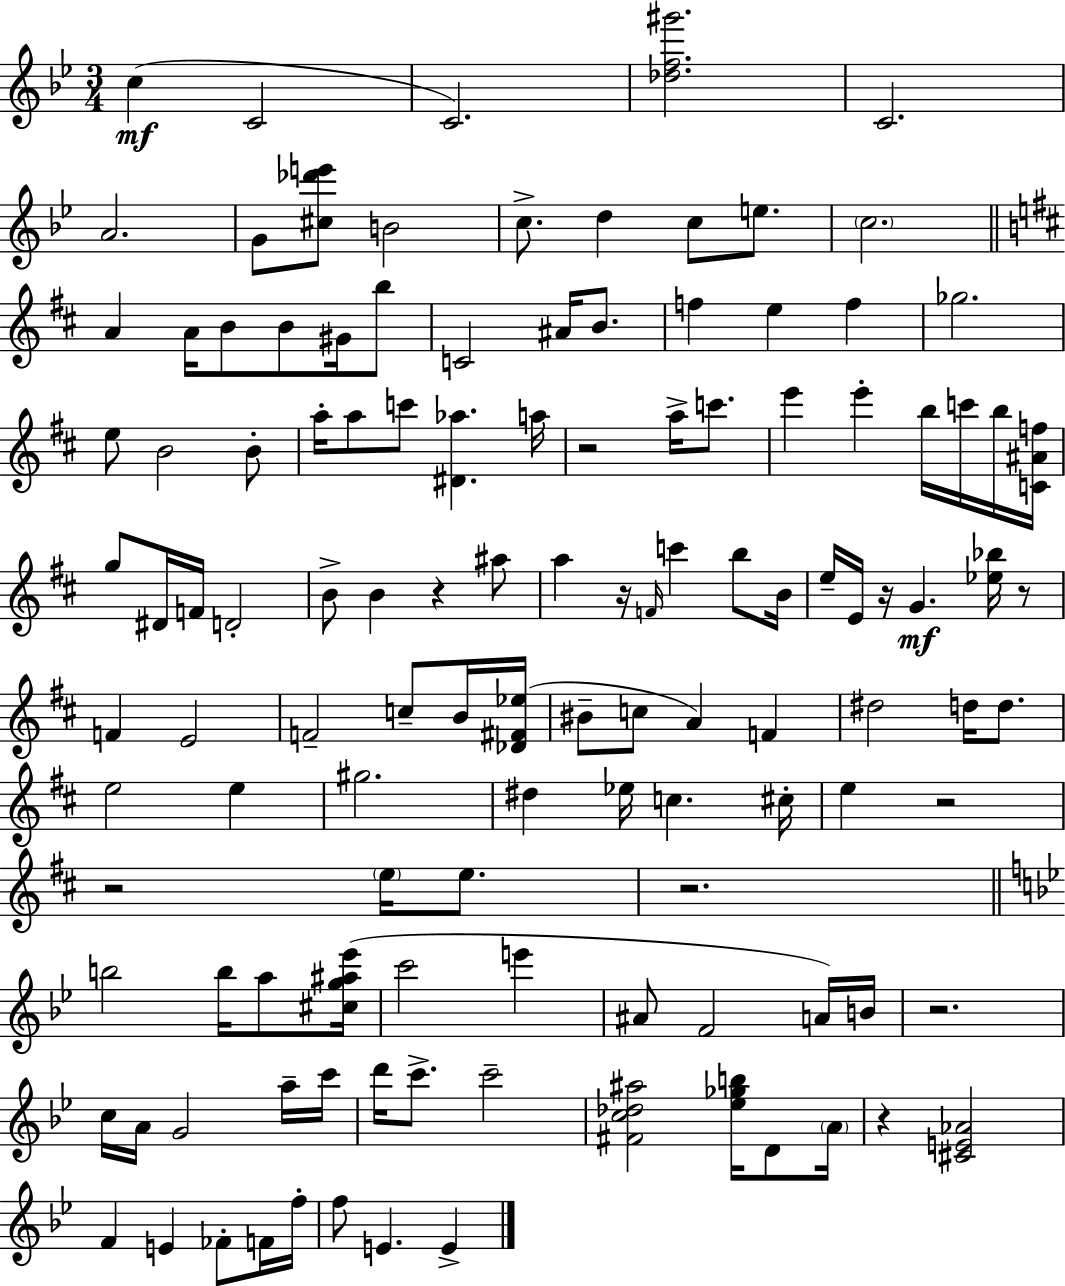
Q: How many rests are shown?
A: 10